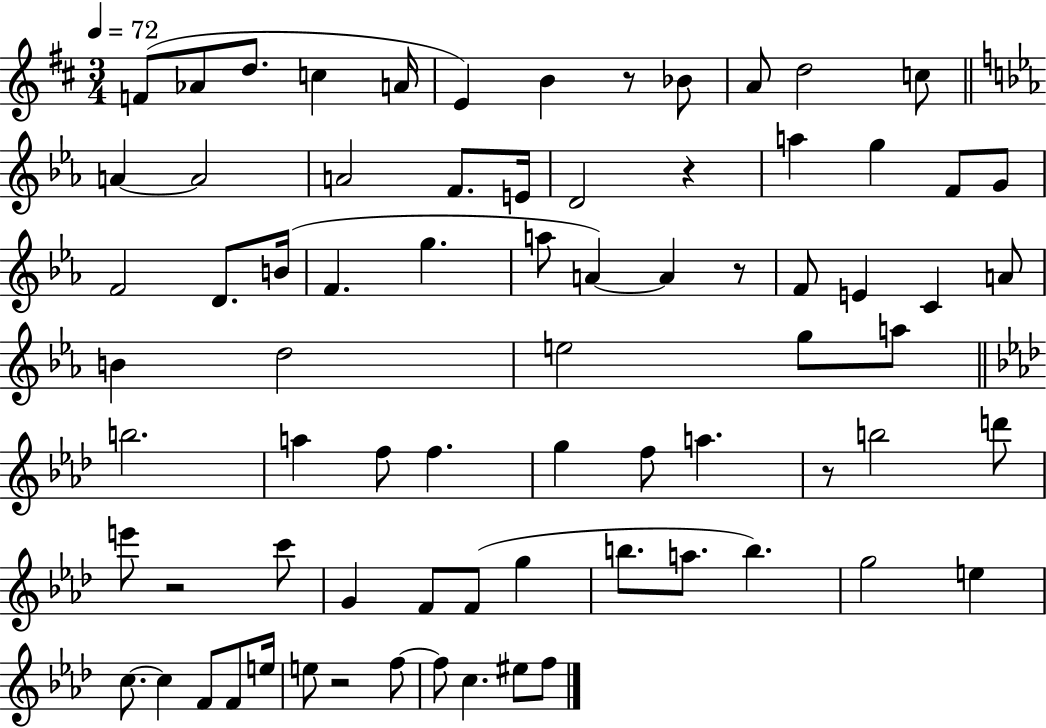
F4/e Ab4/e D5/e. C5/q A4/s E4/q B4/q R/e Bb4/e A4/e D5/h C5/e A4/q A4/h A4/h F4/e. E4/s D4/h R/q A5/q G5/q F4/e G4/e F4/h D4/e. B4/s F4/q. G5/q. A5/e A4/q A4/q R/e F4/e E4/q C4/q A4/e B4/q D5/h E5/h G5/e A5/e B5/h. A5/q F5/e F5/q. G5/q F5/e A5/q. R/e B5/h D6/e E6/e R/h C6/e G4/q F4/e F4/e G5/q B5/e. A5/e. B5/q. G5/h E5/q C5/e. C5/q F4/e F4/e E5/s E5/e R/h F5/e F5/e C5/q. E#5/e F5/e